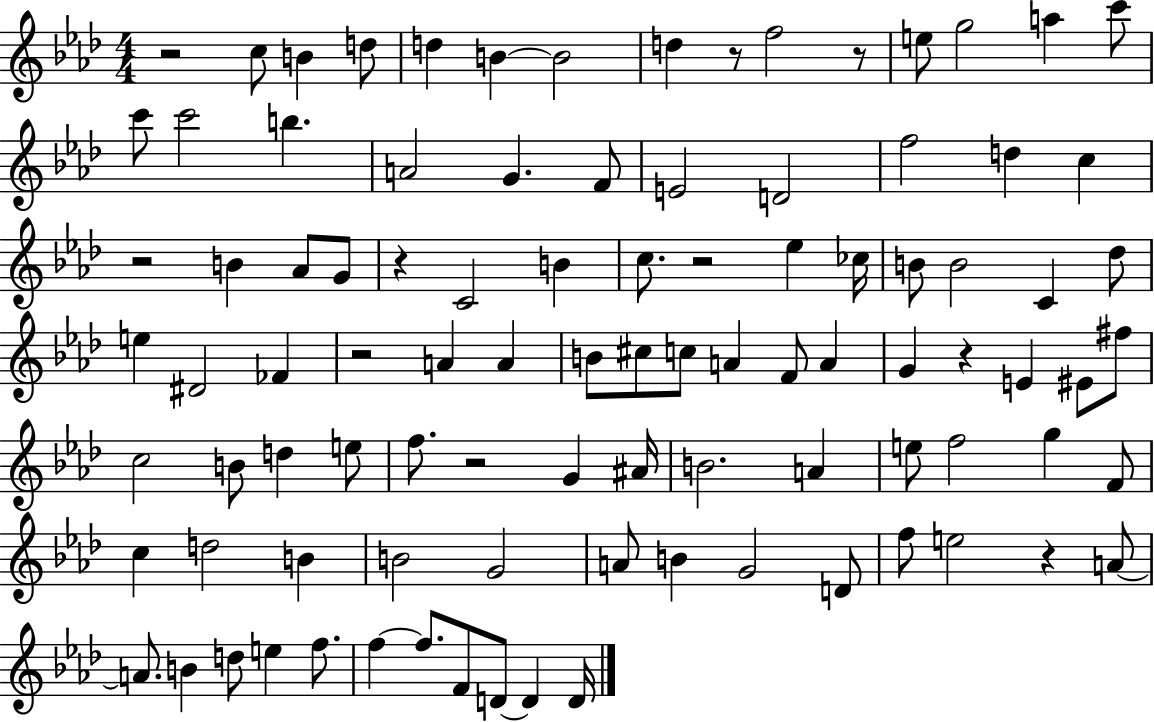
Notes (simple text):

R/h C5/e B4/q D5/e D5/q B4/q B4/h D5/q R/e F5/h R/e E5/e G5/h A5/q C6/e C6/e C6/h B5/q. A4/h G4/q. F4/e E4/h D4/h F5/h D5/q C5/q R/h B4/q Ab4/e G4/e R/q C4/h B4/q C5/e. R/h Eb5/q Cb5/s B4/e B4/h C4/q Db5/e E5/q D#4/h Fb4/q R/h A4/q A4/q B4/e C#5/e C5/e A4/q F4/e A4/q G4/q R/q E4/q E#4/e F#5/e C5/h B4/e D5/q E5/e F5/e. R/h G4/q A#4/s B4/h. A4/q E5/e F5/h G5/q F4/e C5/q D5/h B4/q B4/h G4/h A4/e B4/q G4/h D4/e F5/e E5/h R/q A4/e A4/e. B4/q D5/e E5/q F5/e. F5/q F5/e. F4/e D4/e D4/q D4/s